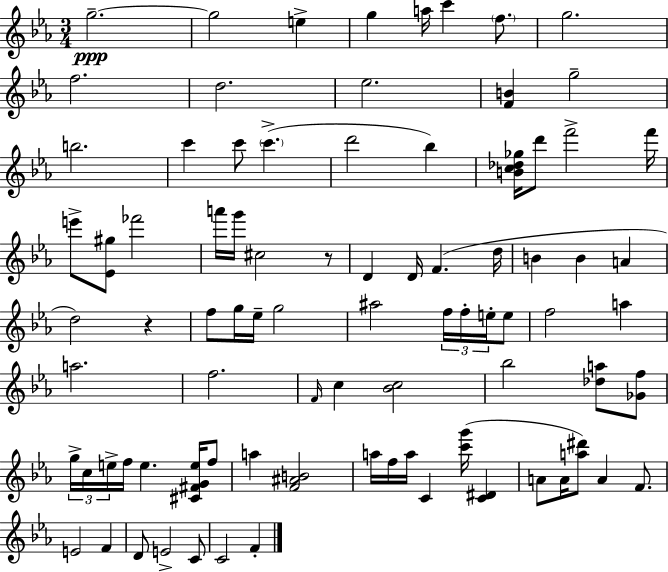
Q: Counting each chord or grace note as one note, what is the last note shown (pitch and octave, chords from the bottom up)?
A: F4